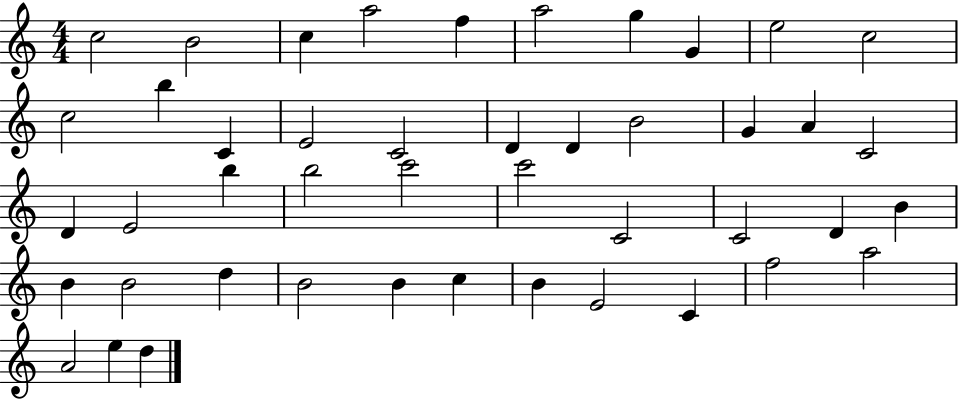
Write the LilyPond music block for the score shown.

{
  \clef treble
  \numericTimeSignature
  \time 4/4
  \key c \major
  c''2 b'2 | c''4 a''2 f''4 | a''2 g''4 g'4 | e''2 c''2 | \break c''2 b''4 c'4 | e'2 c'2 | d'4 d'4 b'2 | g'4 a'4 c'2 | \break d'4 e'2 b''4 | b''2 c'''2 | c'''2 c'2 | c'2 d'4 b'4 | \break b'4 b'2 d''4 | b'2 b'4 c''4 | b'4 e'2 c'4 | f''2 a''2 | \break a'2 e''4 d''4 | \bar "|."
}